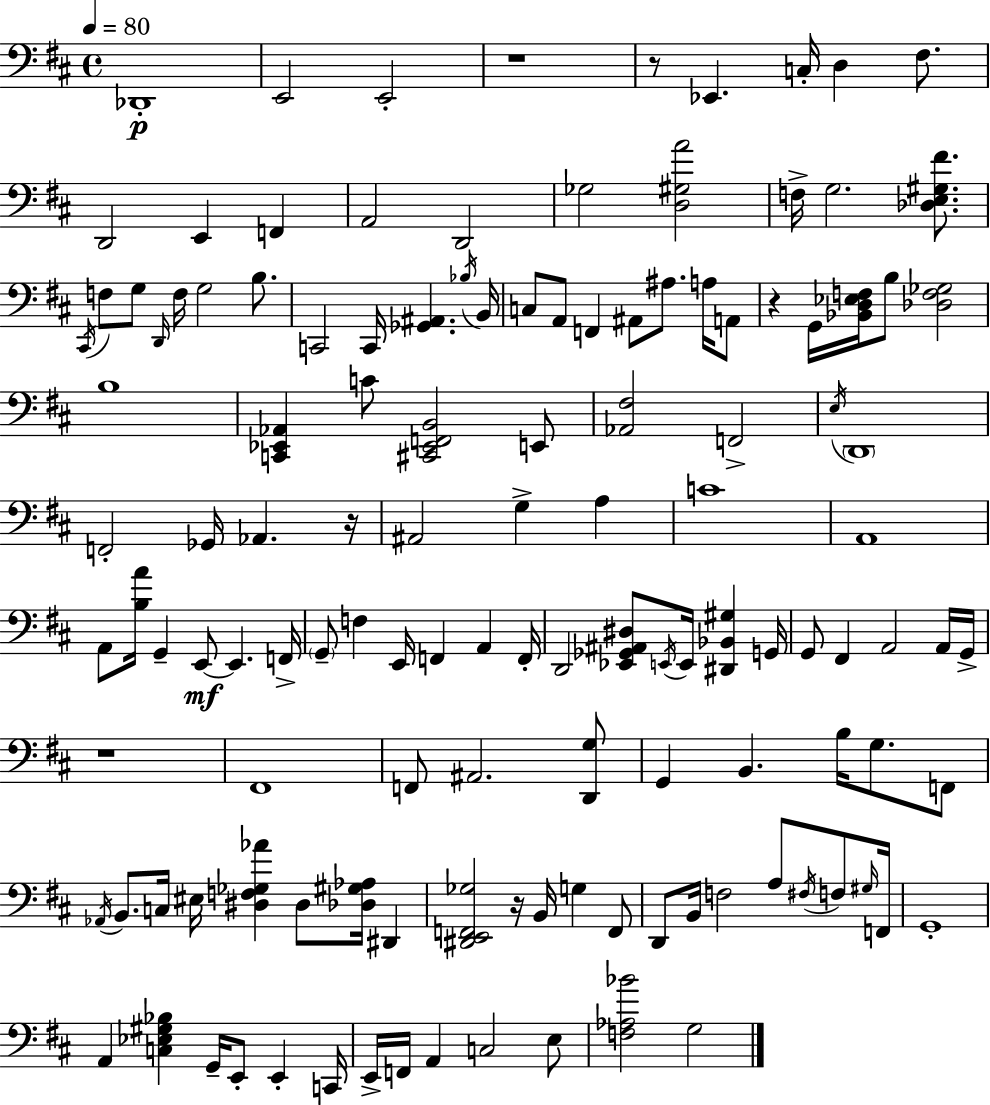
Db2/w E2/h E2/h R/w R/e Eb2/q. C3/s D3/q F#3/e. D2/h E2/q F2/q A2/h D2/h Gb3/h [D3,G#3,A4]/h F3/s G3/h. [Db3,E3,G#3,F#4]/e. {C#2/s} F3/e G3/e {D2/s} F3/s G3/h B3/e. C2/h C2/s [Gb2,A#2]/q. {Bb3/s} B2/s C3/e A2/e F2/q A#2/e A#3/e. A3/s A2/e R/q G2/s [Bb2,D3,Eb3,F3]/s B3/e [Db3,F3,Gb3]/h B3/w [C2,Eb2,Ab2]/q C4/e [C#2,Eb2,F2,B2]/h E2/e [Ab2,F#3]/h F2/h {E3/s} D2/w F2/h Gb2/s Ab2/q. R/s A#2/h G3/q A3/q C4/w A2/w A2/e [B3,A4]/s G2/q E2/e E2/q. F2/s G2/e F3/q E2/s F2/q A2/q F2/s D2/h [Eb2,Gb2,A#2,D#3]/e {E2/s} E2/s [D#2,Bb2,G#3]/q G2/s G2/e F#2/q A2/h A2/s G2/s R/w F#2/w F2/e A#2/h. [D2,G3]/e G2/q B2/q. B3/s G3/e. F2/e {Ab2/s} B2/e. C3/s E#3/s [D#3,F3,Gb3,Ab4]/q D#3/e [Db3,G#3,Ab3]/s D#2/q [D#2,E2,F2,Gb3]/h R/s B2/s G3/q F2/e D2/e B2/s F3/h A3/e {F#3/s} F3/e {G#3/s} F2/s G2/w A2/q [C3,Eb3,G#3,Bb3]/q G2/s E2/e E2/q C2/s E2/s F2/s A2/q C3/h E3/e [F3,Ab3,Bb4]/h G3/h